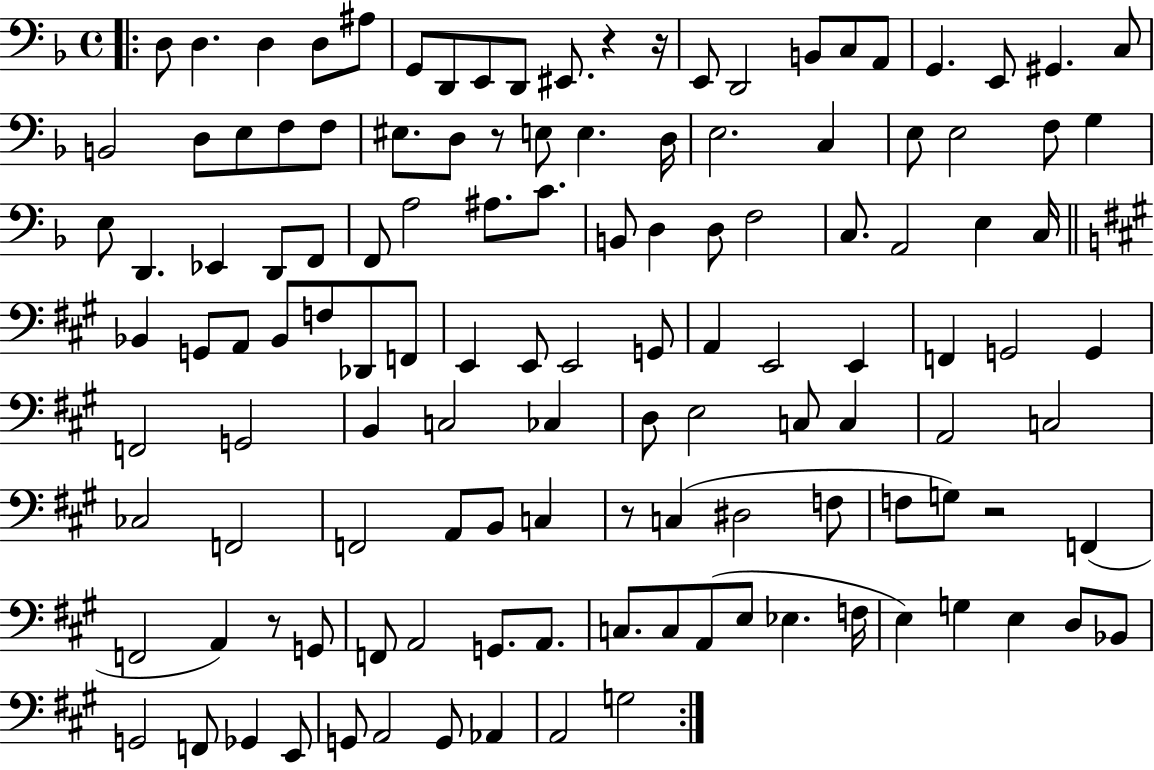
D3/e D3/q. D3/q D3/e A#3/e G2/e D2/e E2/e D2/e E#2/e. R/q R/s E2/e D2/h B2/e C3/e A2/e G2/q. E2/e G#2/q. C3/e B2/h D3/e E3/e F3/e F3/e E#3/e. D3/e R/e E3/e E3/q. D3/s E3/h. C3/q E3/e E3/h F3/e G3/q E3/e D2/q. Eb2/q D2/e F2/e F2/e A3/h A#3/e. C4/e. B2/e D3/q D3/e F3/h C3/e. A2/h E3/q C3/s Bb2/q G2/e A2/e Bb2/e F3/e Db2/e F2/e E2/q E2/e E2/h G2/e A2/q E2/h E2/q F2/q G2/h G2/q F2/h G2/h B2/q C3/h Cb3/q D3/e E3/h C3/e C3/q A2/h C3/h Cb3/h F2/h F2/h A2/e B2/e C3/q R/e C3/q D#3/h F3/e F3/e G3/e R/h F2/q F2/h A2/q R/e G2/e F2/e A2/h G2/e. A2/e. C3/e. C3/e A2/e E3/e Eb3/q. F3/s E3/q G3/q E3/q D3/e Bb2/e G2/h F2/e Gb2/q E2/e G2/e A2/h G2/e Ab2/q A2/h G3/h